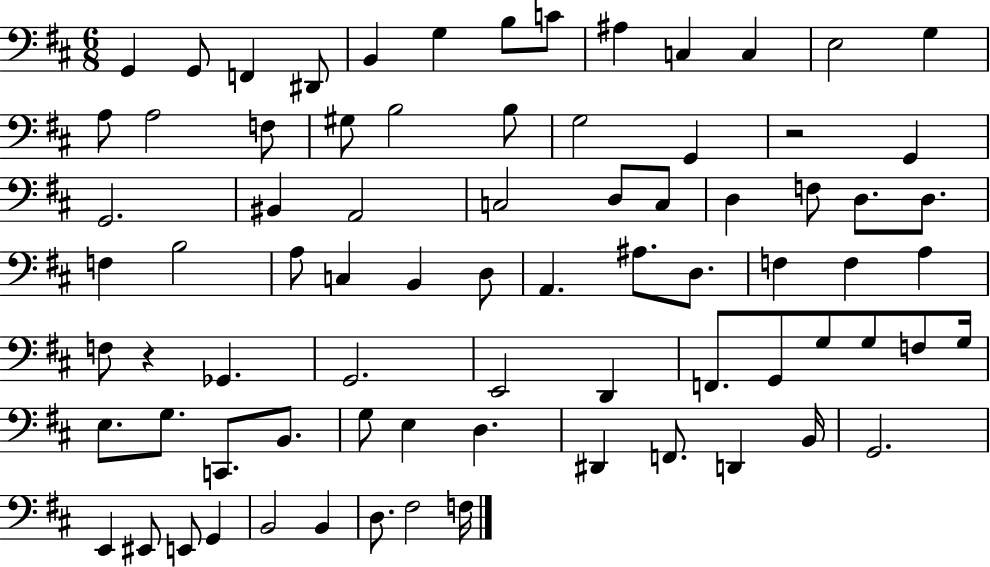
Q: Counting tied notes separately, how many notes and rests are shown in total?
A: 78